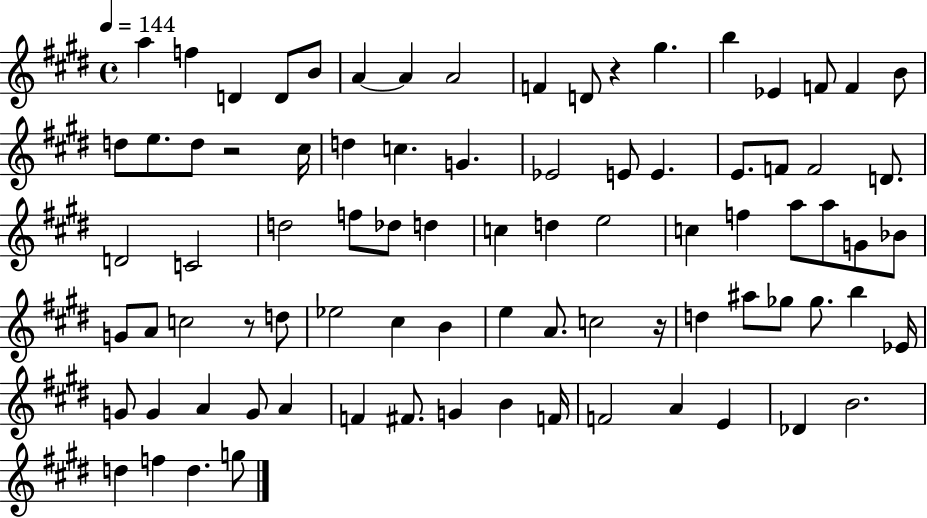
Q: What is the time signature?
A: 4/4